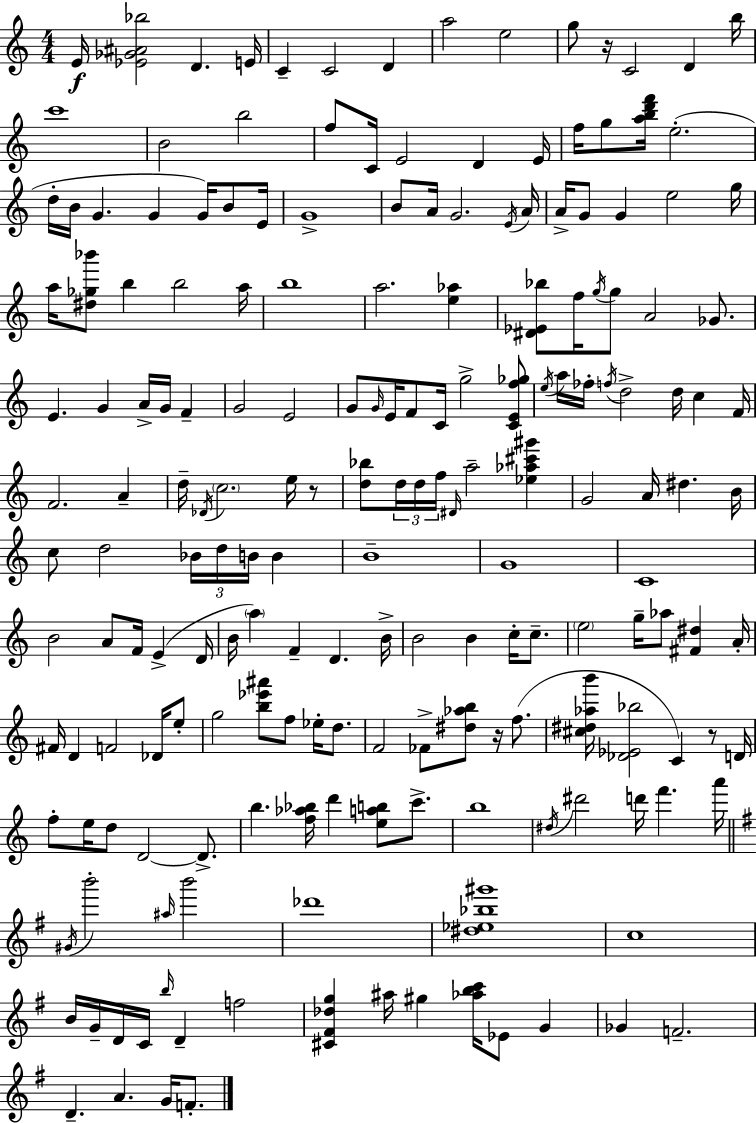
{
  \clef treble
  \numericTimeSignature
  \time 4/4
  \key c \major
  e'16\f <ees' ges' ais' bes''>2 d'4. e'16 | c'4-- c'2 d'4 | a''2 e''2 | g''8 r16 c'2 d'4 b''16 | \break c'''1 | b'2 b''2 | f''8 c'16 e'2 d'4 e'16 | f''16 g''8 <a'' b'' d''' f'''>16 e''2.-.( | \break d''16-. b'16 g'4. g'4 g'16) b'8 e'16 | g'1-> | b'8 a'16 g'2. \acciaccatura { e'16 } a'16 | a'16-> g'8 g'4 e''2 g''16 | \break a''16 <dis'' ges'' bes'''>8 b''4 b''2 a''16 | b''1 | a''2. <e'' aes''>4 | <dis' ees' bes''>8 f''16 \acciaccatura { g''16 } g''8 a'2 ges'8. | \break e'4. g'4 a'16-> g'16 f'4-- | g'2 e'2 | g'8 \grace { g'16 } e'16 f'8 c'16 g''2-> <c' e' f'' ges''>8 | \acciaccatura { e''16 } a''16 fes''16-. \acciaccatura { f''16 } d''2-> d''16 c''4 f'16 | \break f'2. a'4-- | d''16-- \acciaccatura { des'16 } \parenthesize c''2. e''16 r8 | <d'' bes''>8 \tuplet 3/2 { d''16 d''16 f''16 } \grace { dis'16 } a''2-- <ees'' aes'' cis''' gis'''>4 | g'2 a'16 dis''4. b'16 | \break c''8 d''2 \tuplet 3/2 { bes'16 d''16 b'16 } b'4 | b'1-- | g'1 | c'1 | \break b'2 a'8 f'16 e'4->( d'16 | b'16 \parenthesize a''4) f'4-- d'4. b'16-> | b'2 b'4 c''16-. c''8.-- | \parenthesize e''2 g''16-- aes''8 <fis' dis''>4 a'16-. | \break fis'16 d'4 f'2 des'16 e''8-. | g''2 <b'' ees''' ais'''>8 f''8 ees''16-. d''8. | f'2 fes'8-> <dis'' aes'' b''>8 r16 f''8.( | <cis'' dis'' aes'' b'''>16 <des' ees' bes''>2 c'4) r8 d'16 | \break f''8-. e''16 d''8 d'2~ d'8.-> | b''4. <f'' aes'' bes''>16 d'''4 <e'' a'' b''>8 c'''8.-> | b''1 | \acciaccatura { dis''16 } dis'''2 d'''16 f'''4. a'''16 | \break \bar "||" \break \key g \major \acciaccatura { gis'16 } b'''2-. \grace { ais''16 } b'''2 | des'''1 | <dis'' ees'' bes'' gis'''>1 | c''1 | \break b'16 g'16-- d'16 c'16 \grace { b''16 } d'4-- f''2 | <cis' fis' des'' g''>4 ais''16 gis''4 <aes'' b'' c'''>16 ees'8 g'4 | ges'4 f'2.-- | d'4.-- a'4. g'16 f'8.-. | \break \bar "|."
}